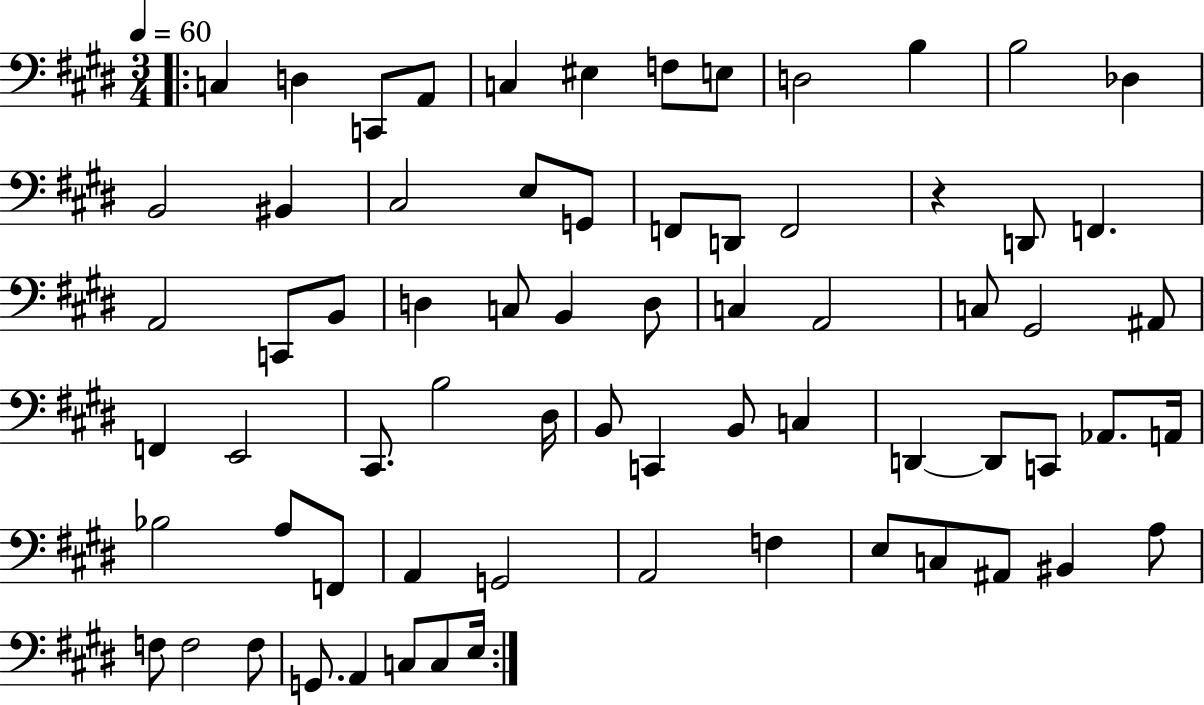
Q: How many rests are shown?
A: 1